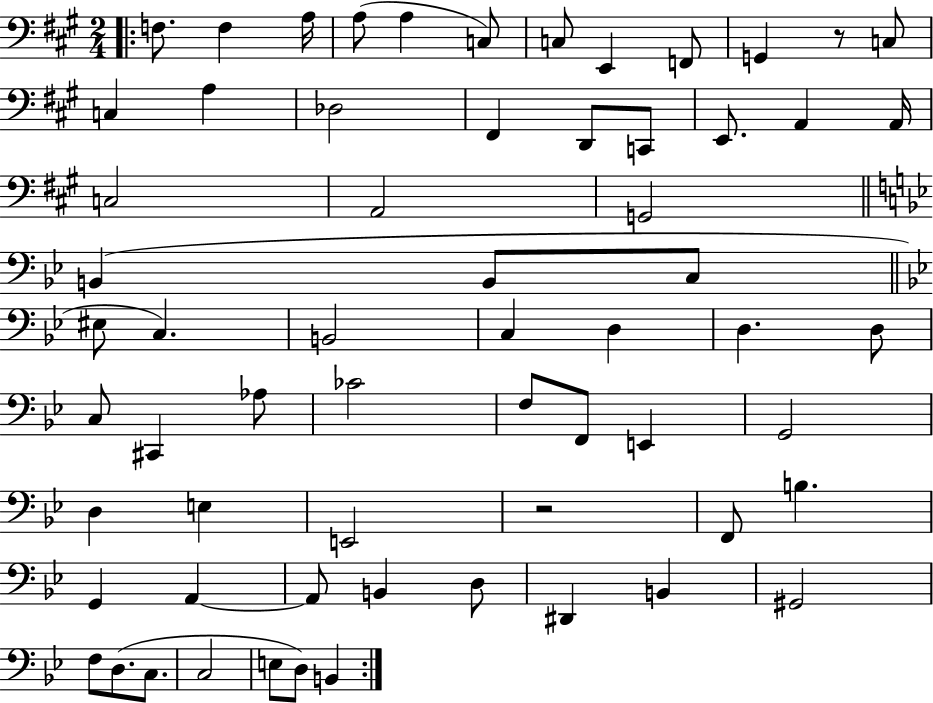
X:1
T:
M:2/4
L:1/8
K:A clef=bass
|: =F,3/2 =F,2 A,/2 | (A, A,2 =C,) | =C, E,,2 =F,, | =G,,2 z =C, |
=C,2 A,2 | _D,4 | F,,2 D,, =C,, | E,,3/2 A,,2 A,,/2 |
=C,4 | A,,4 | =G,,4 ||
K:Gm clef=bass
(=B,,2 =B,, C, ||
K:Bb clef=bass
^E, C,3) | =B,,4 | C,2 D,2 | D,3 D, |
C, ^C,,2 _A, | _C4 | F, F,, =E,,2 | G,,4 |
D,2 =E,2 | =E,,4 | z4 | F,, =B,3 |
G,,2 A,,2- | A,, =B,,2 D, | ^D,,2 =B,,2 | ^G,,4 |
F, (D,3/2 C,3/2 | C,4 | =E, D,) =B,,2 :|